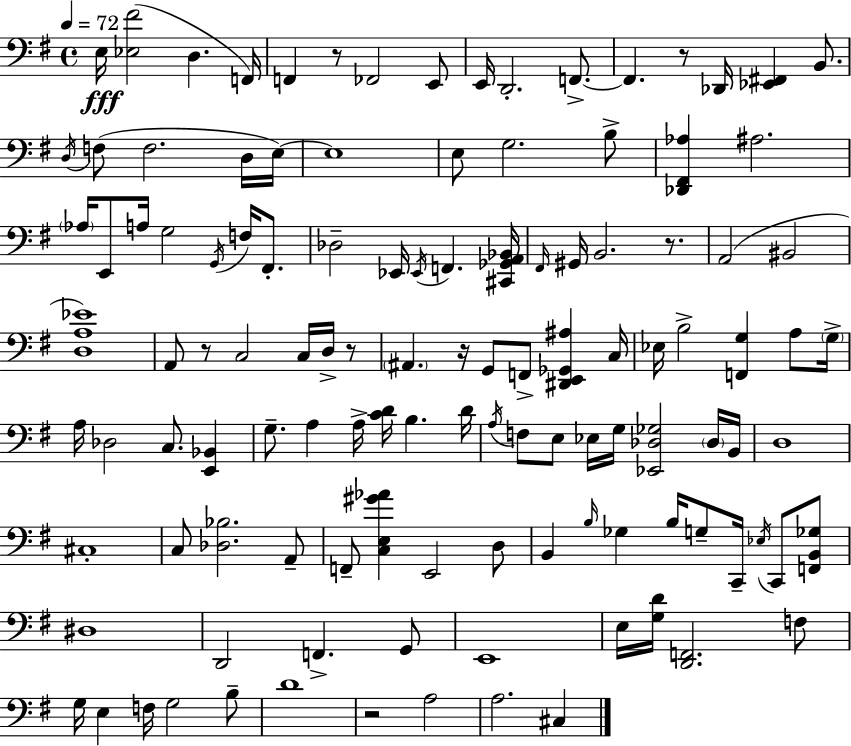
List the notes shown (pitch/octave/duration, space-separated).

E3/s [Eb3,F#4]/h D3/q. F2/s F2/q R/e Fb2/h E2/e E2/s D2/h. F2/e. F2/q. R/e Db2/s [Eb2,F#2]/q B2/e. {D3/s} F3/e F3/h. D3/s E3/s E3/w E3/e G3/h. B3/e [Db2,F#2,Ab3]/q A#3/h. Ab3/s E2/e A3/s G3/h {G2/s} F3/s F#2/e. Db3/h Eb2/s {Eb2/s} F2/q. [C#2,Gb2,A2,Bb2]/s {F#2/s} G#2/s B2/h. R/e. A2/h B#2/h [D3,A3,Eb4]/w A2/e R/e C3/h C3/s D3/s R/e A#2/q. R/s G2/e F2/e [D#2,E2,Gb2,A#3]/q C3/s Eb3/s B3/h [F2,G3]/q A3/e G3/s A3/s Db3/h C3/e. [E2,Bb2]/q G3/e. A3/q A3/s [C4,D4]/s B3/q. D4/s {A3/s} F3/e E3/e Eb3/s G3/s [Eb2,Db3,Gb3]/h Db3/s B2/s D3/w C#3/w C3/e [Db3,Bb3]/h. A2/e F2/e [C3,E3,G#4,Ab4]/q E2/h D3/e B2/q {B3/s} Gb3/q B3/s G3/e C2/s {Eb3/s} C2/e [F2,B2,Gb3]/e D#3/w D2/h F2/q. G2/e E2/w E3/s [G3,D4]/s [D2,F2]/h. F3/e G3/s E3/q F3/s G3/h B3/e D4/w R/h A3/h A3/h. C#3/q